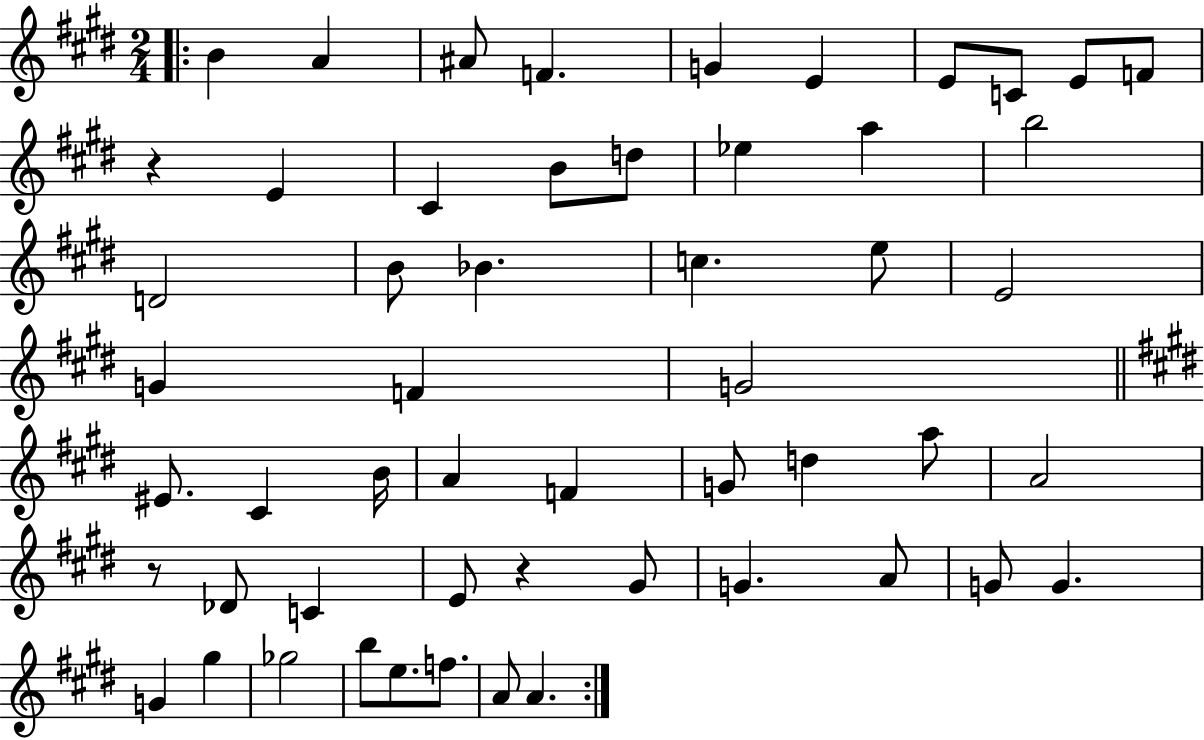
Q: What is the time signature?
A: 2/4